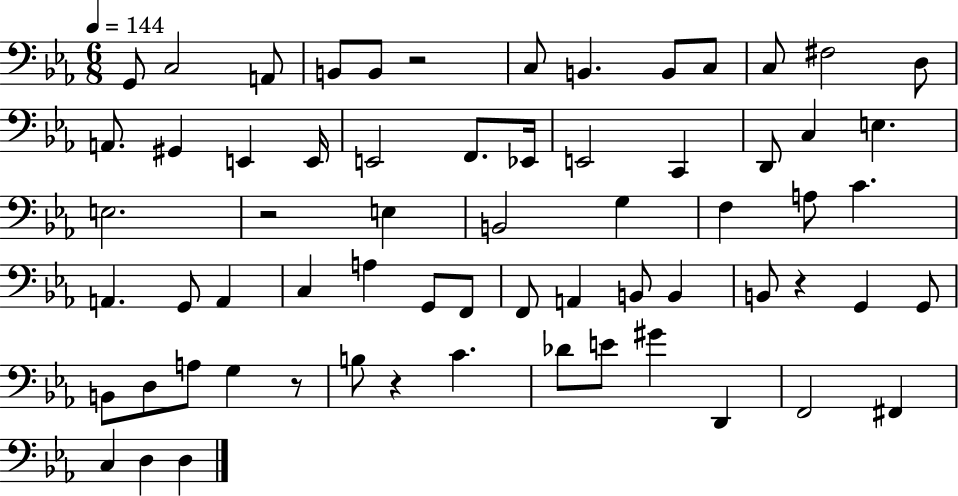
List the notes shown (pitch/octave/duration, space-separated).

G2/e C3/h A2/e B2/e B2/e R/h C3/e B2/q. B2/e C3/e C3/e F#3/h D3/e A2/e. G#2/q E2/q E2/s E2/h F2/e. Eb2/s E2/h C2/q D2/e C3/q E3/q. E3/h. R/h E3/q B2/h G3/q F3/q A3/e C4/q. A2/q. G2/e A2/q C3/q A3/q G2/e F2/e F2/e A2/q B2/e B2/q B2/e R/q G2/q G2/e B2/e D3/e A3/e G3/q R/e B3/e R/q C4/q. Db4/e E4/e G#4/q D2/q F2/h F#2/q C3/q D3/q D3/q